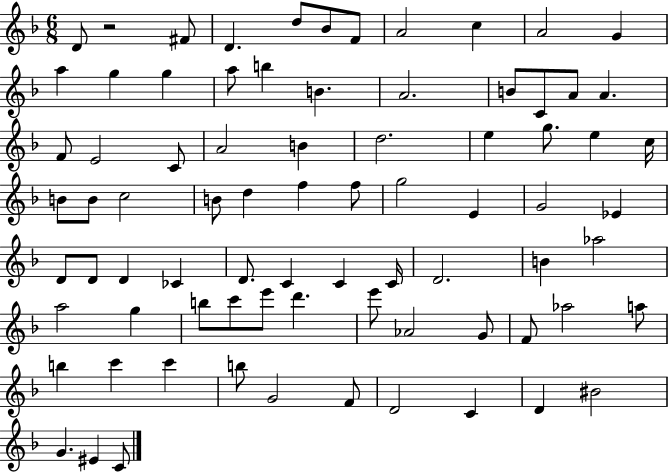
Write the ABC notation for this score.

X:1
T:
M:6/8
L:1/8
K:F
D z4 ^F | D3 d B F | A4 c2 | A4 G2 |
a2 g2 g2 | a =b2 =B3 | A6 | =B C A A3 |
F E4 C | A4 =B2 | d6 | e2 g3/2 e2 c/2 |
=B =B c4 | =B d2 f2 f | g4 E2 | G4 _E2 |
D D D2 _C2 | D3/2 C2 C2 C/2 | D6 | =B2 _a4 |
a4 g2 | =b c' e' d'3 | e' _A4 G | F _a4 =a |
=b2 c'2 c'2 | =b G4 F | D4 C2 | D2 ^B4 |
G3 ^E2 C |]